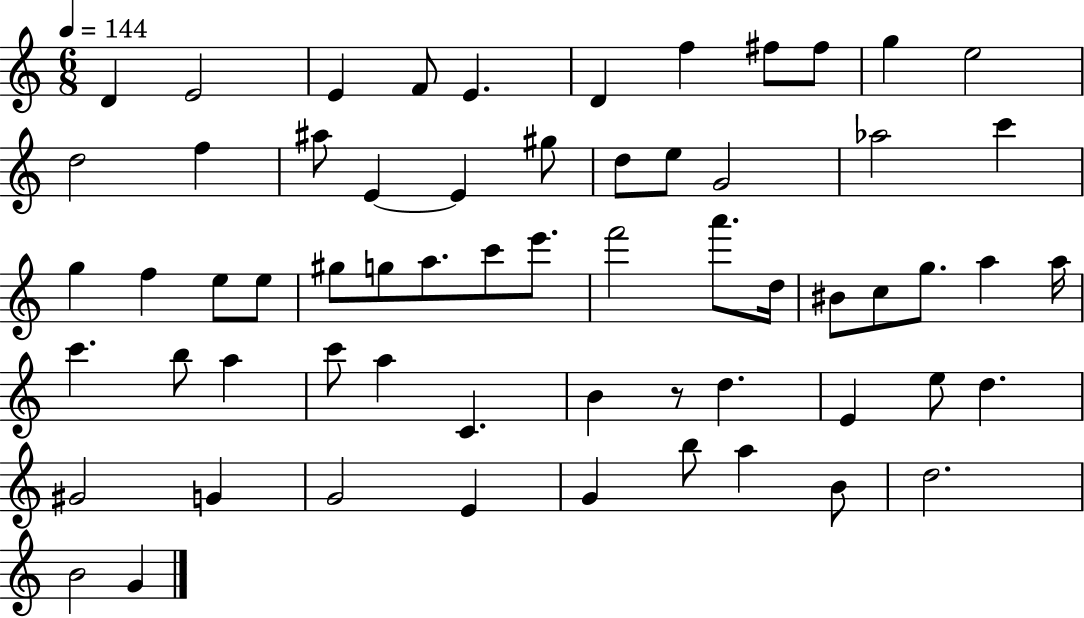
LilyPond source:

{
  \clef treble
  \numericTimeSignature
  \time 6/8
  \key c \major
  \tempo 4 = 144
  d'4 e'2 | e'4 f'8 e'4. | d'4 f''4 fis''8 fis''8 | g''4 e''2 | \break d''2 f''4 | ais''8 e'4~ e'4 gis''8 | d''8 e''8 g'2 | aes''2 c'''4 | \break g''4 f''4 e''8 e''8 | gis''8 g''8 a''8. c'''8 e'''8. | f'''2 a'''8. d''16 | bis'8 c''8 g''8. a''4 a''16 | \break c'''4. b''8 a''4 | c'''8 a''4 c'4. | b'4 r8 d''4. | e'4 e''8 d''4. | \break gis'2 g'4 | g'2 e'4 | g'4 b''8 a''4 b'8 | d''2. | \break b'2 g'4 | \bar "|."
}